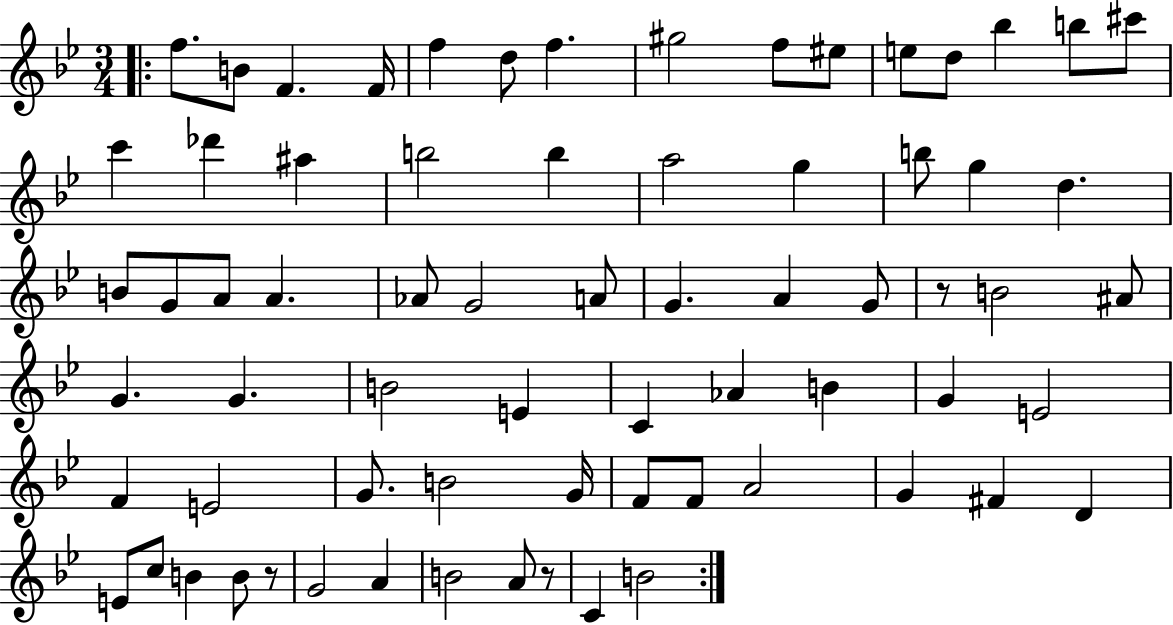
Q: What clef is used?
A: treble